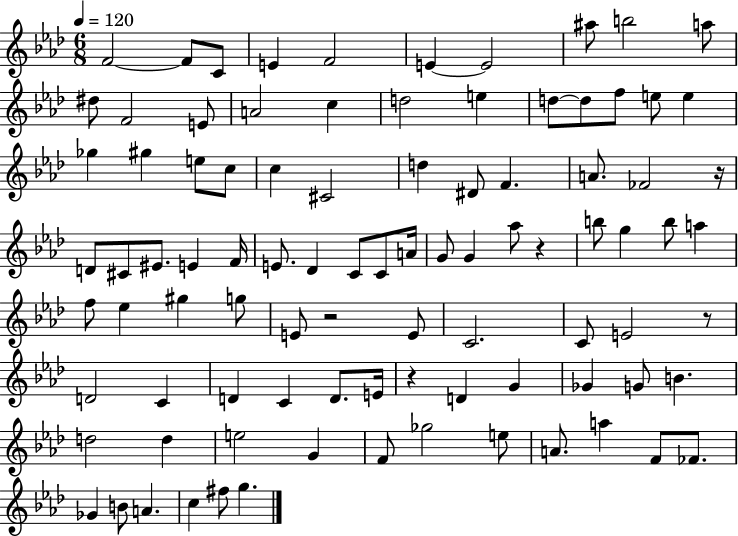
F4/h F4/e C4/e E4/q F4/h E4/q E4/h A#5/e B5/h A5/e D#5/e F4/h E4/e A4/h C5/q D5/h E5/q D5/e D5/e F5/e E5/e E5/q Gb5/q G#5/q E5/e C5/e C5/q C#4/h D5/q D#4/e F4/q. A4/e. Fb4/h R/s D4/e C#4/e E#4/e. E4/q F4/s E4/e. Db4/q C4/e C4/e A4/s G4/e G4/q Ab5/e R/q B5/e G5/q B5/e A5/q F5/e Eb5/q G#5/q G5/e E4/e R/h E4/e C4/h. C4/e E4/h R/e D4/h C4/q D4/q C4/q D4/e. E4/s R/q D4/q G4/q Gb4/q G4/e B4/q. D5/h D5/q E5/h G4/q F4/e Gb5/h E5/e A4/e. A5/q F4/e Fb4/e. Gb4/q B4/e A4/q. C5/q F#5/e G5/q.